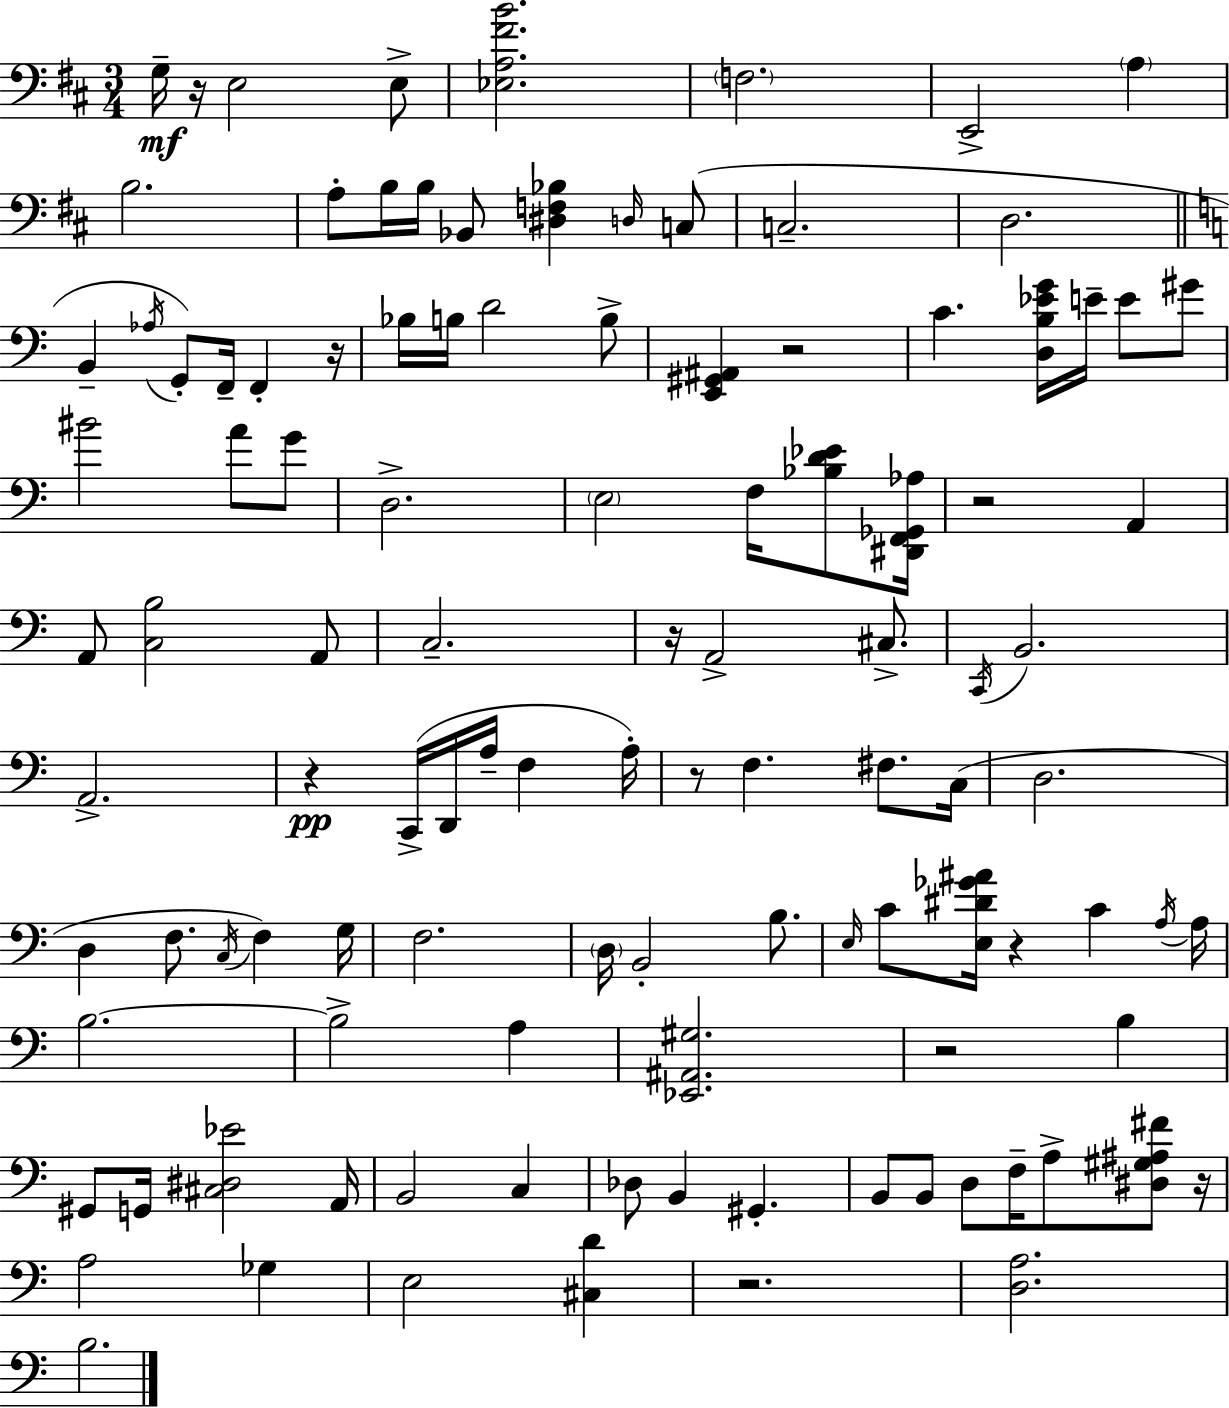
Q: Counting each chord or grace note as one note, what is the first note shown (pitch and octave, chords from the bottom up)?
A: G3